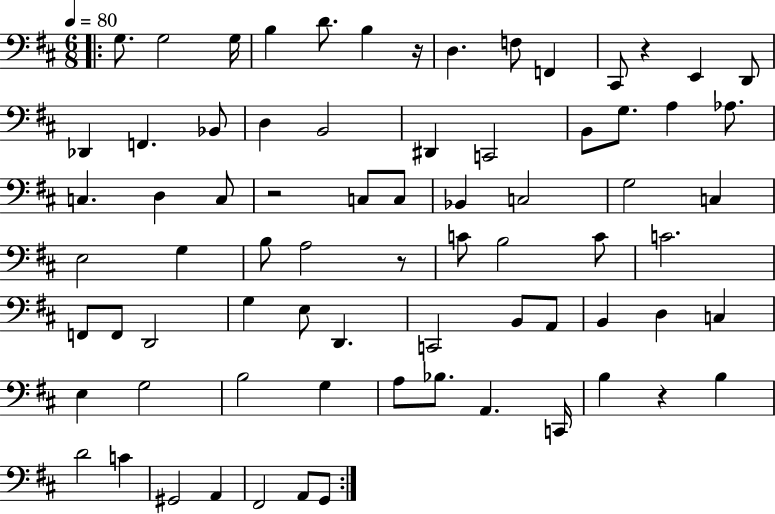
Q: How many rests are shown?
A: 5